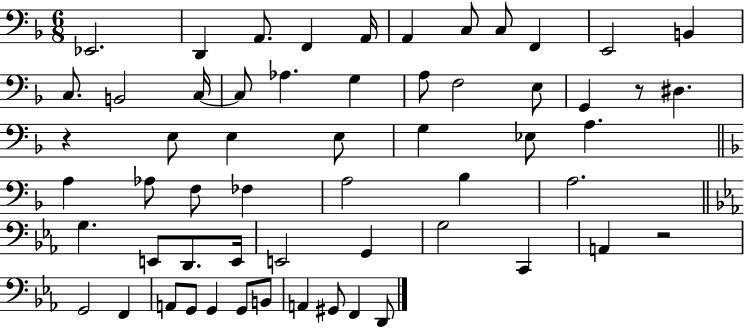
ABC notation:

X:1
T:
M:6/8
L:1/8
K:F clef=bass
_E,,6 | D,,2 A,,3/2 F,,2 A,,/2 | A,,2 C, C, F,,2 | E,,4 =B,,2 |
C,3/2 =B,,4 C,/2- | C, _A,3 G,2 | A, F,4 E, | G,,2 z ^D,3 |
z2 E, E,2 E, | G,2 _E, A,3 ||
K:F clef=bass
A,2 _A, F, _F,2 | A,4 B,2 | A,6 ||
K:Eb clef=bass
G,3 =E,, D,,3/2 =E,,/2 | =E,,4 G,,2 | G,4 C,,2 | =A,,2 z4 |
G,,4 F,,2 | =A,, G,, G,,2 G,, =B,, | =A,,2 ^G,, F,,2 D,, |]